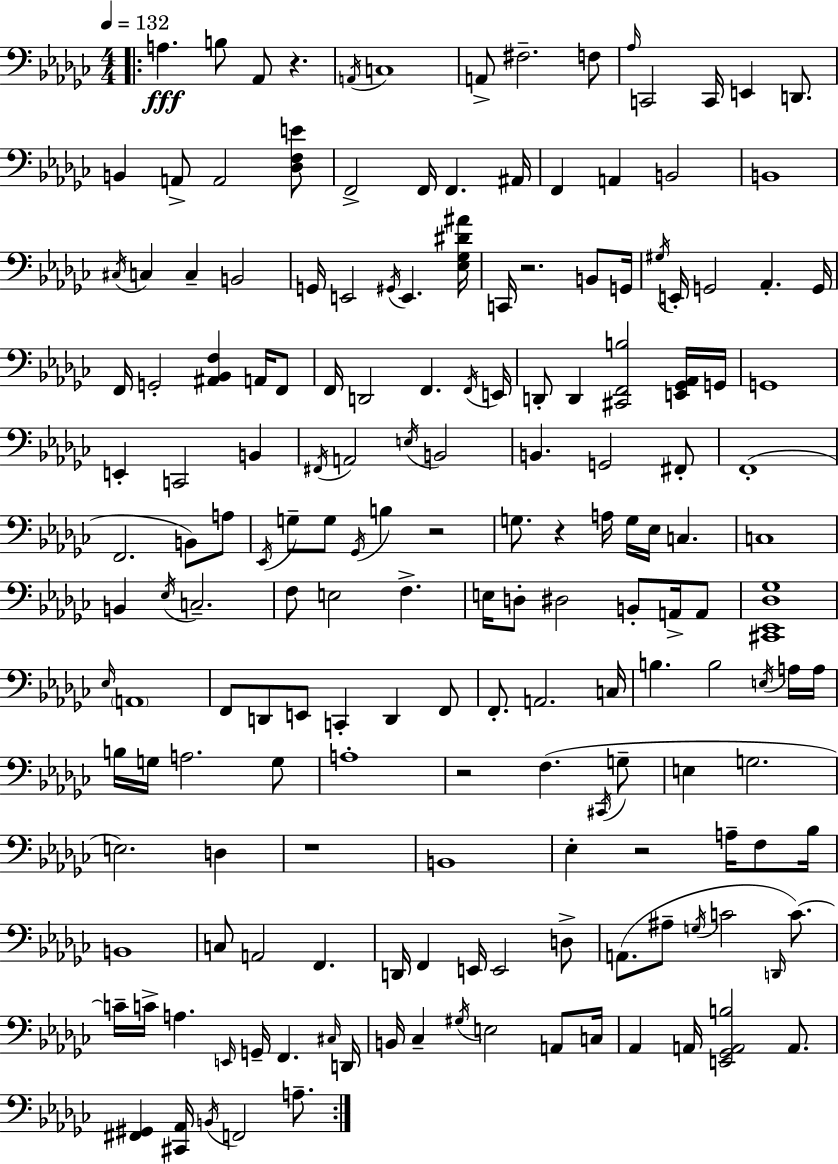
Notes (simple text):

A3/q. B3/e Ab2/e R/q. {A2/s} C3/w A2/e F#3/h. F3/e {Ab3/s} C2/h C2/s E2/q D2/e. B2/q A2/e A2/h [Db3,F3,E4]/e F2/h F2/s F2/q. A#2/s F2/q A2/q B2/h B2/w {C#3/s} C3/q C3/q B2/h G2/s E2/h {G#2/s} E2/q. [Eb3,Gb3,D#4,A#4]/s C2/s R/h. B2/e G2/s {G#3/s} E2/s G2/h Ab2/q. G2/s F2/s G2/h [A#2,Bb2,F3]/q A2/s F2/e F2/s D2/h F2/q. {F2/s} E2/s D2/e D2/q [C#2,F2,B3]/h [E2,Gb2,Ab2]/s G2/s G2/w E2/q C2/h B2/q {F#2/s} A2/h {E3/s} B2/h B2/q. G2/h F#2/e F2/w F2/h. B2/e A3/e {Eb2/s} G3/e G3/e {Gb2/s} B3/q R/h G3/e. R/q A3/s G3/s Eb3/s C3/q. C3/w B2/q {Eb3/s} C3/h. F3/e E3/h F3/q. E3/s D3/e D#3/h B2/e A2/s A2/e [C#2,Eb2,Db3,Gb3]/w {Eb3/s} A2/w F2/e D2/e E2/e C2/q D2/q F2/e F2/e. A2/h. C3/s B3/q. B3/h {E3/s} A3/s A3/s B3/s G3/s A3/h. G3/e A3/w R/h F3/q. {C#2/s} G3/e E3/q G3/h. E3/h. D3/q R/w B2/w Eb3/q R/h A3/s F3/e Bb3/s B2/w C3/e A2/h F2/q. D2/s F2/q E2/s E2/h D3/e A2/e. A#3/e {G3/s} C4/h {D2/s} C4/e. C4/s C4/s A3/q. {E2/s} G2/s F2/q. {C#3/s} D2/s B2/s Cb3/q {G#3/s} E3/h A2/e C3/s Ab2/q A2/s [E2,Gb2,A2,B3]/h A2/e. [F#2,G#2]/q [C#2,Ab2]/s {B2/s} F2/h A3/e.